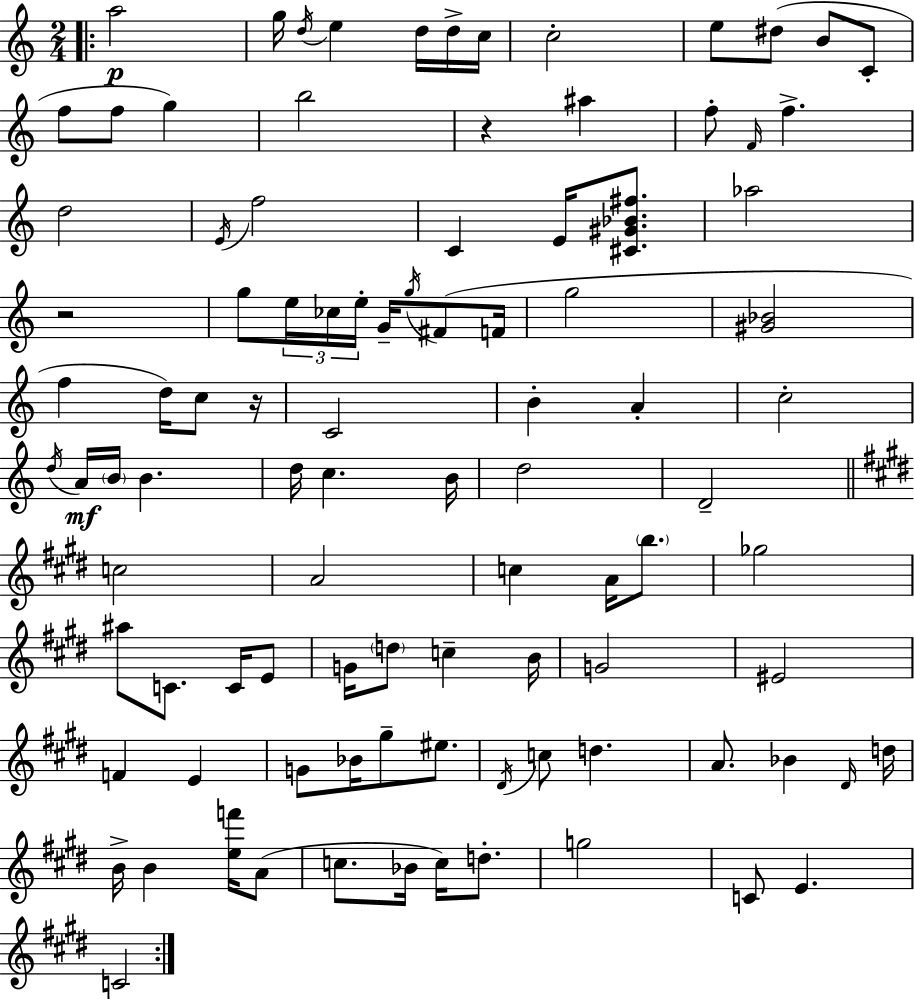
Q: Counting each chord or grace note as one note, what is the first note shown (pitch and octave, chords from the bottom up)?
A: A5